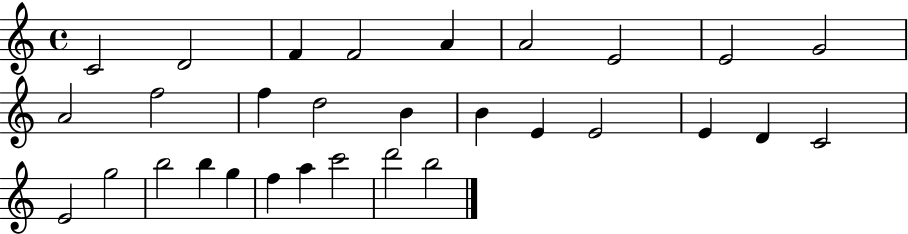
X:1
T:
M:C
L:1/8
K:C
C4 D4 | F2 F4 A2 | A4 E4 | E4 G4 |
A4 f4 | f2 d4 B2 | B2 E2 E4 | E2 D2 C4 |
E4 g4 | b4 b2 g2 | f2 a2 c'4 | d'4 b4 |]